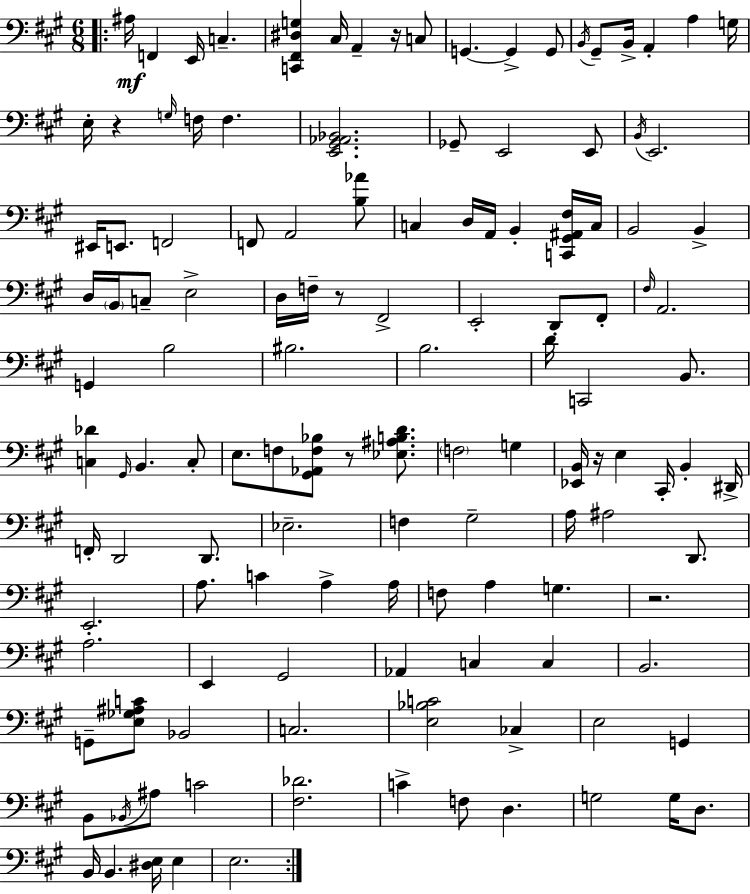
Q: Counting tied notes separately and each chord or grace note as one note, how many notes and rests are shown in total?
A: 129